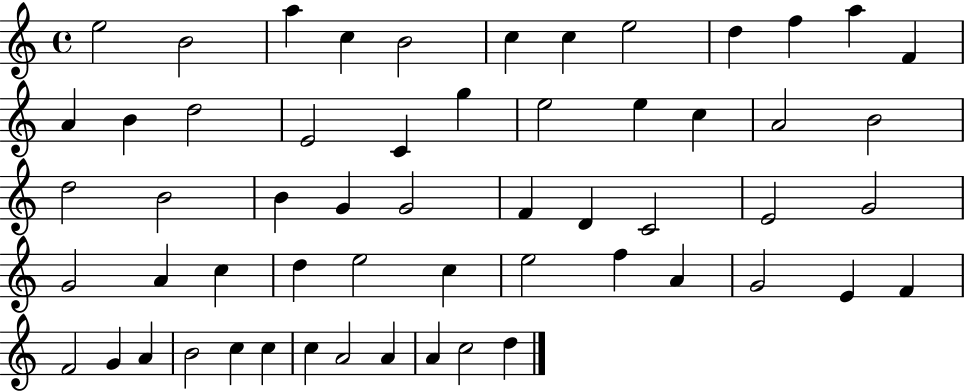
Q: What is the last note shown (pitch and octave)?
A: D5